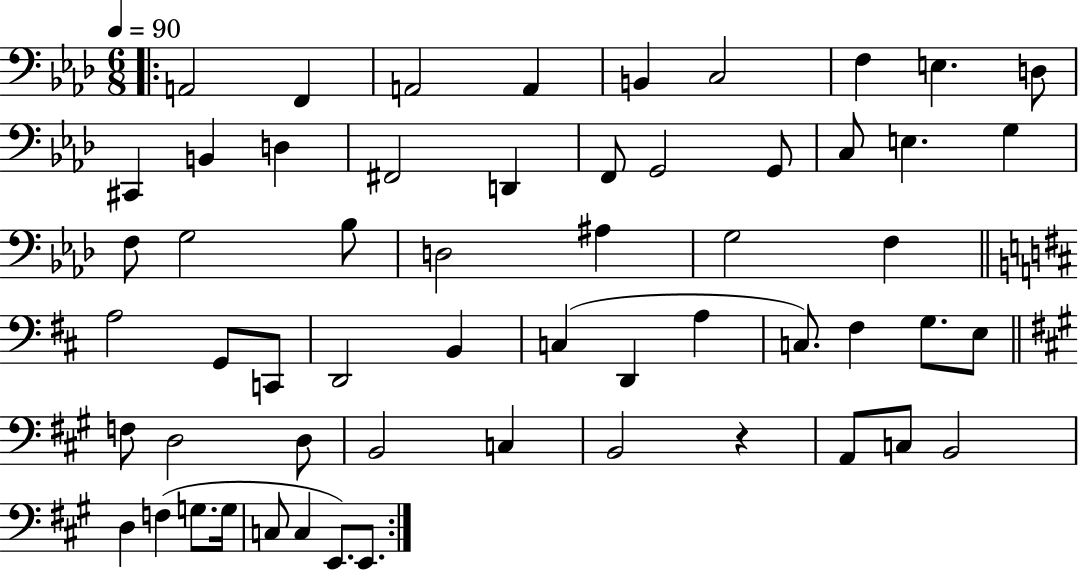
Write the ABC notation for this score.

X:1
T:
M:6/8
L:1/8
Q:1/4=90
K:Ab clef=bass
|: =A,,4 F,,2 | =A,,4 =A,,2 | =B,,2 C,4 | F,2 =E,3 =D, |
^C,,2 =B,,2 =D,2 | ^F,,4 =D,,2 | F,, G,,4 G,, | C, =E,3 G,2 |
F, G,4 B, | =D,4 ^A,2 | G,4 F,2 ||
K:D clef=bass
A,4 G,, =C,, | D,,4 B,,2 | (=C,2 D,,2 A,2 | =C,3/2) F,2 G,3/2 E, ||
K:A clef=bass
=F, D,4 D, | B,,4 =C,2 | B,,4 z2 | A,, =C, B,,4 |
D,2 (=F,2 =G,3/2 =G,/2 | =C, =C,2 E,,3/2) E,,3/2 :|